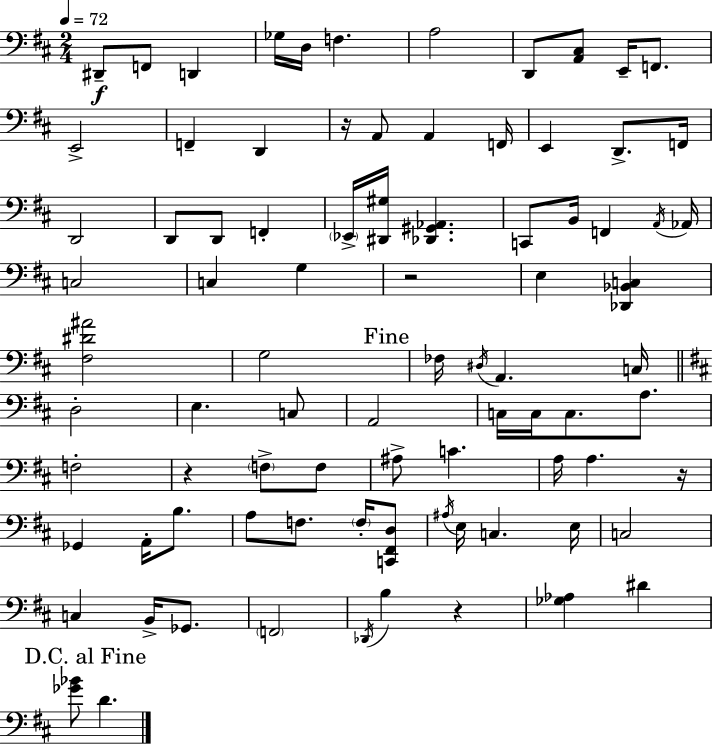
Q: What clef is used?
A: bass